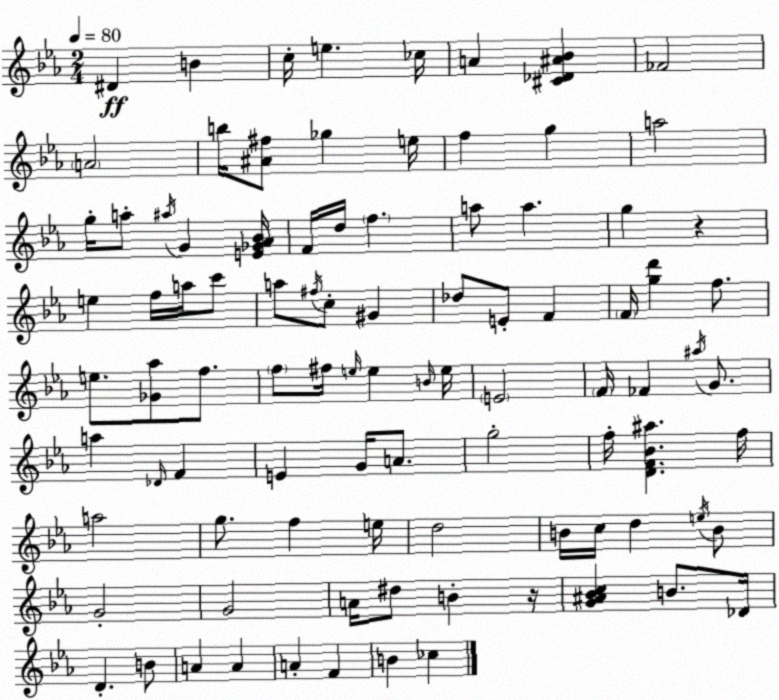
X:1
T:
M:2/4
L:1/8
Q:1/4=80
K:Eb
!ff!^D2 =B2 | .c/2 =e3 _c/2 | =A2 [^C_D^AB]2 | _F4 |
=A4 | =b/2 [^A^f] _g2 =e/2 | f2 g2 | =a4 |
.g/2 .=a {/^a/2} G2 [=E_G_AB]/2 | F/2 d/2 f3 | =a =a3 | g2 z2 |
=e2 f/2 =a/2 c' | =a {/^f/2} .c ^G2 | _d .=E F2 | F/2 [gd']2 f3/2 |
=e3/2 [_Ga] f3/2 | f ^f/2 {=e/2} =e2 {=B/2} =e/2 | =E4 | F/2 _F2 {/^a/2} G3/2 |
=a2 {_D/2} F2 | =E2 G/2 =A3/2 | .g4 | .f/2 [DFB^a]3 f/2 |
=a4 | g3/2 f2 =e/2 | d4 | =B/2 c/2 d2 {/=e/2} =B |
.G4 | G4 | =A/2 ^d .=B2 z/2 | [G^ABc]2 =B3/2 _D/2 |
.D3 =B | =A2 =A2 | .=A2 F2 | =B2 _c2 |]